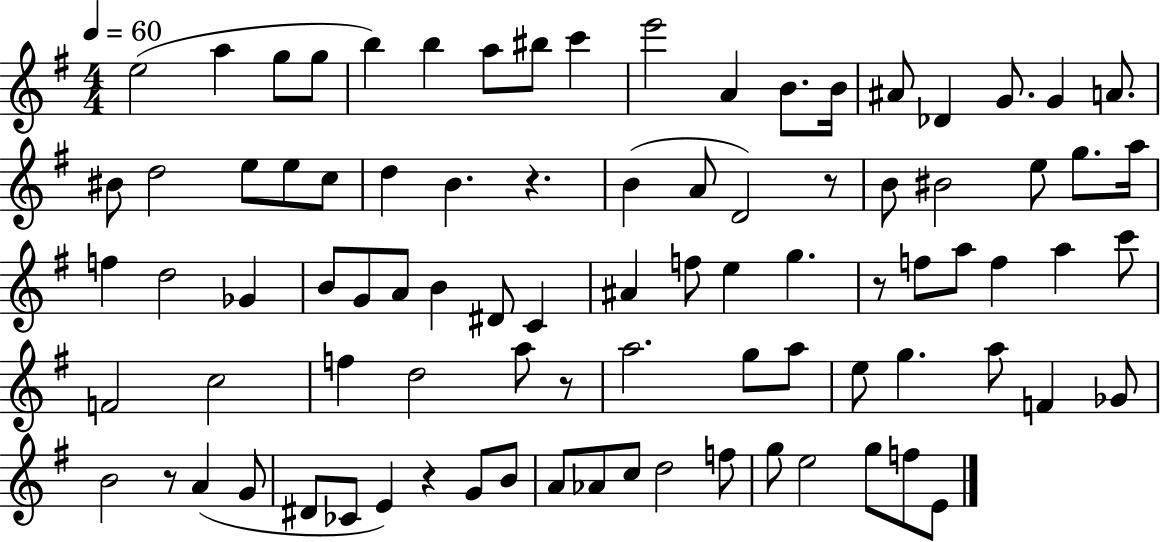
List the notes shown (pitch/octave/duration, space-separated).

E5/h A5/q G5/e G5/e B5/q B5/q A5/e B#5/e C6/q E6/h A4/q B4/e. B4/s A#4/e Db4/q G4/e. G4/q A4/e. B#4/e D5/h E5/e E5/e C5/e D5/q B4/q. R/q. B4/q A4/e D4/h R/e B4/e B#4/h E5/e G5/e. A5/s F5/q D5/h Gb4/q B4/e G4/e A4/e B4/q D#4/e C4/q A#4/q F5/e E5/q G5/q. R/e F5/e A5/e F5/q A5/q C6/e F4/h C5/h F5/q D5/h A5/e R/e A5/h. G5/e A5/e E5/e G5/q. A5/e F4/q Gb4/e B4/h R/e A4/q G4/e D#4/e Cb4/e E4/q R/q G4/e B4/e A4/e Ab4/e C5/e D5/h F5/e G5/e E5/h G5/e F5/e E4/e